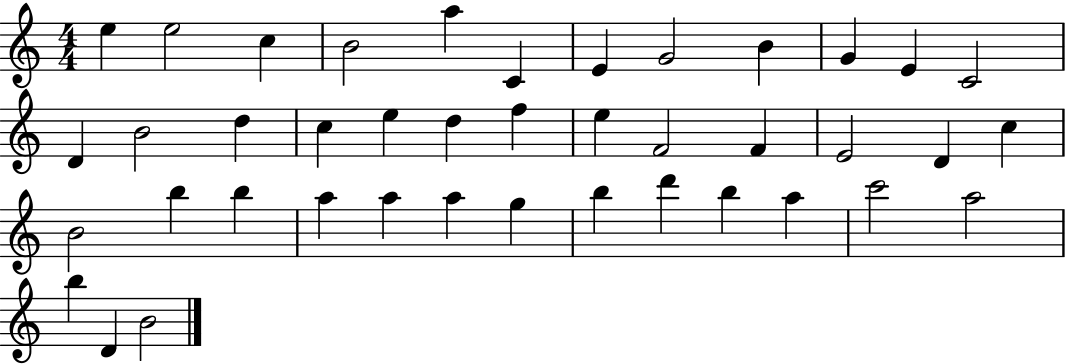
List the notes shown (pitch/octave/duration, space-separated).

E5/q E5/h C5/q B4/h A5/q C4/q E4/q G4/h B4/q G4/q E4/q C4/h D4/q B4/h D5/q C5/q E5/q D5/q F5/q E5/q F4/h F4/q E4/h D4/q C5/q B4/h B5/q B5/q A5/q A5/q A5/q G5/q B5/q D6/q B5/q A5/q C6/h A5/h B5/q D4/q B4/h